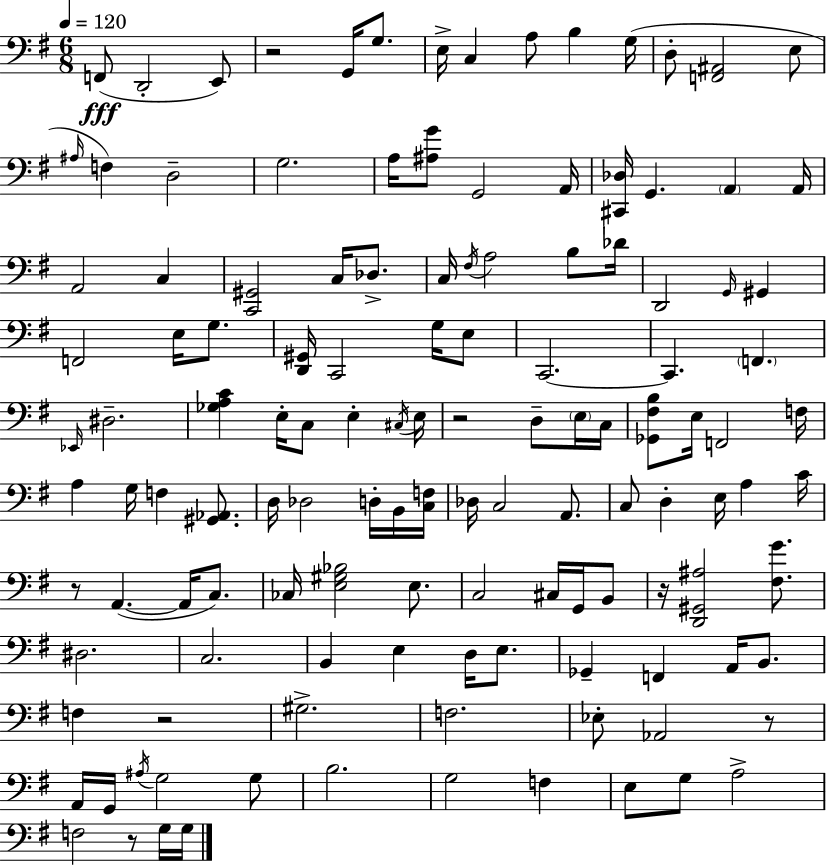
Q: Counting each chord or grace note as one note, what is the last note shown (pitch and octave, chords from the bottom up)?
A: G3